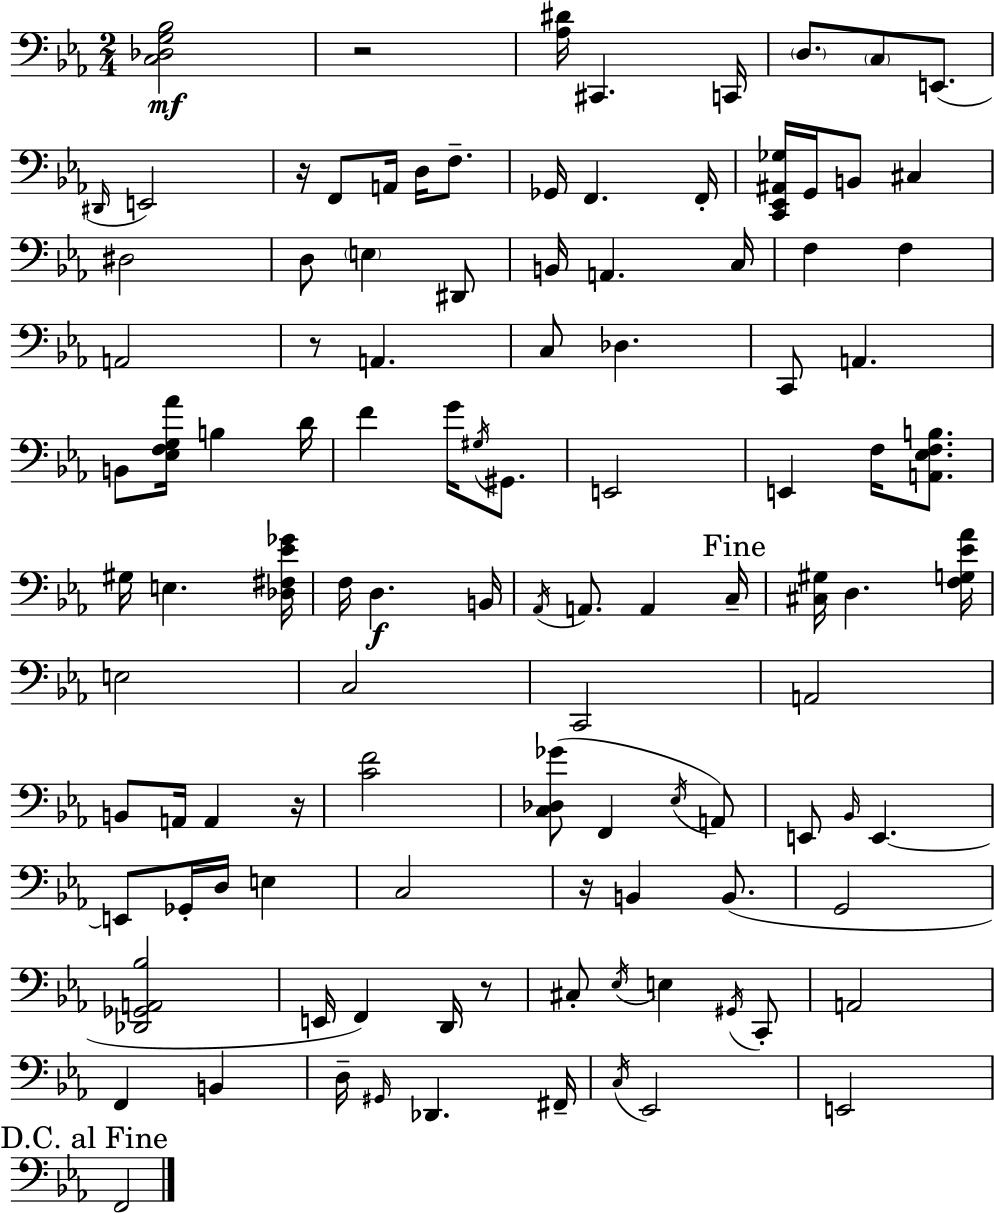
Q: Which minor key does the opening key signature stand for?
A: C minor